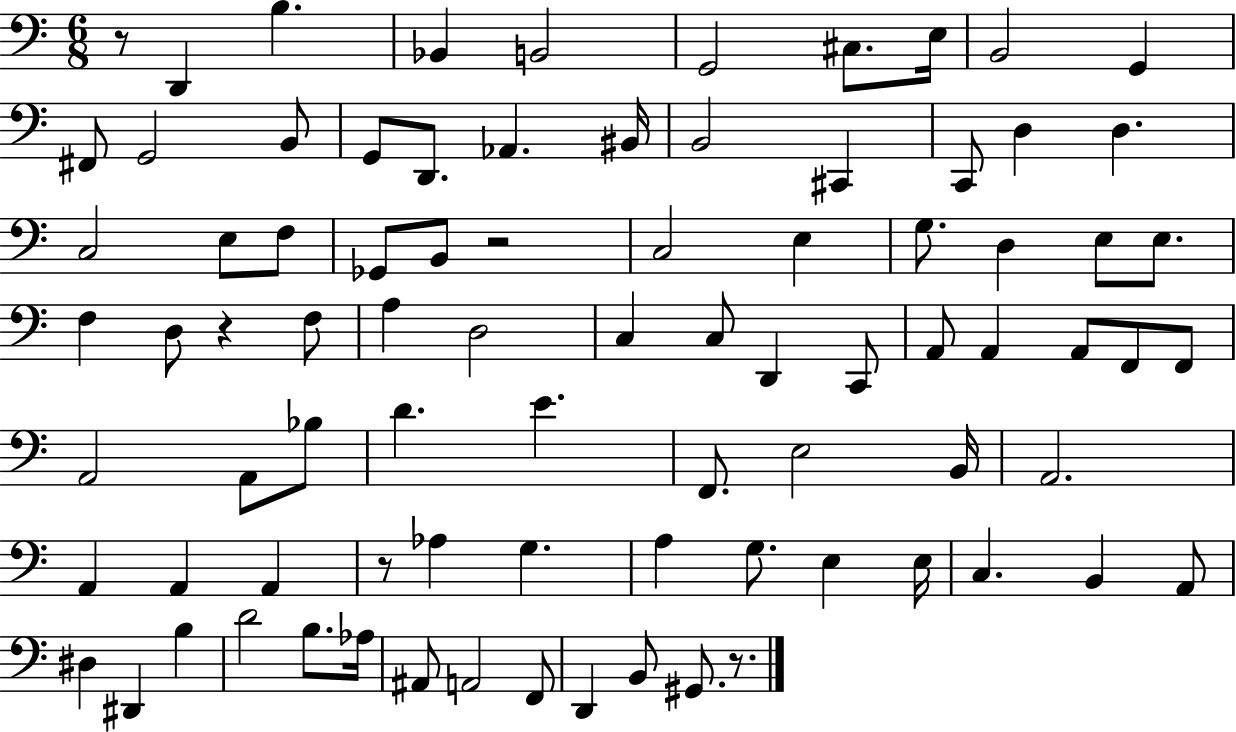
{
  \clef bass
  \numericTimeSignature
  \time 6/8
  \key c \major
  r8 d,4 b4. | bes,4 b,2 | g,2 cis8. e16 | b,2 g,4 | \break fis,8 g,2 b,8 | g,8 d,8. aes,4. bis,16 | b,2 cis,4 | c,8 d4 d4. | \break c2 e8 f8 | ges,8 b,8 r2 | c2 e4 | g8. d4 e8 e8. | \break f4 d8 r4 f8 | a4 d2 | c4 c8 d,4 c,8 | a,8 a,4 a,8 f,8 f,8 | \break a,2 a,8 bes8 | d'4. e'4. | f,8. e2 b,16 | a,2. | \break a,4 a,4 a,4 | r8 aes4 g4. | a4 g8. e4 e16 | c4. b,4 a,8 | \break dis4 dis,4 b4 | d'2 b8. aes16 | ais,8 a,2 f,8 | d,4 b,8 gis,8. r8. | \break \bar "|."
}